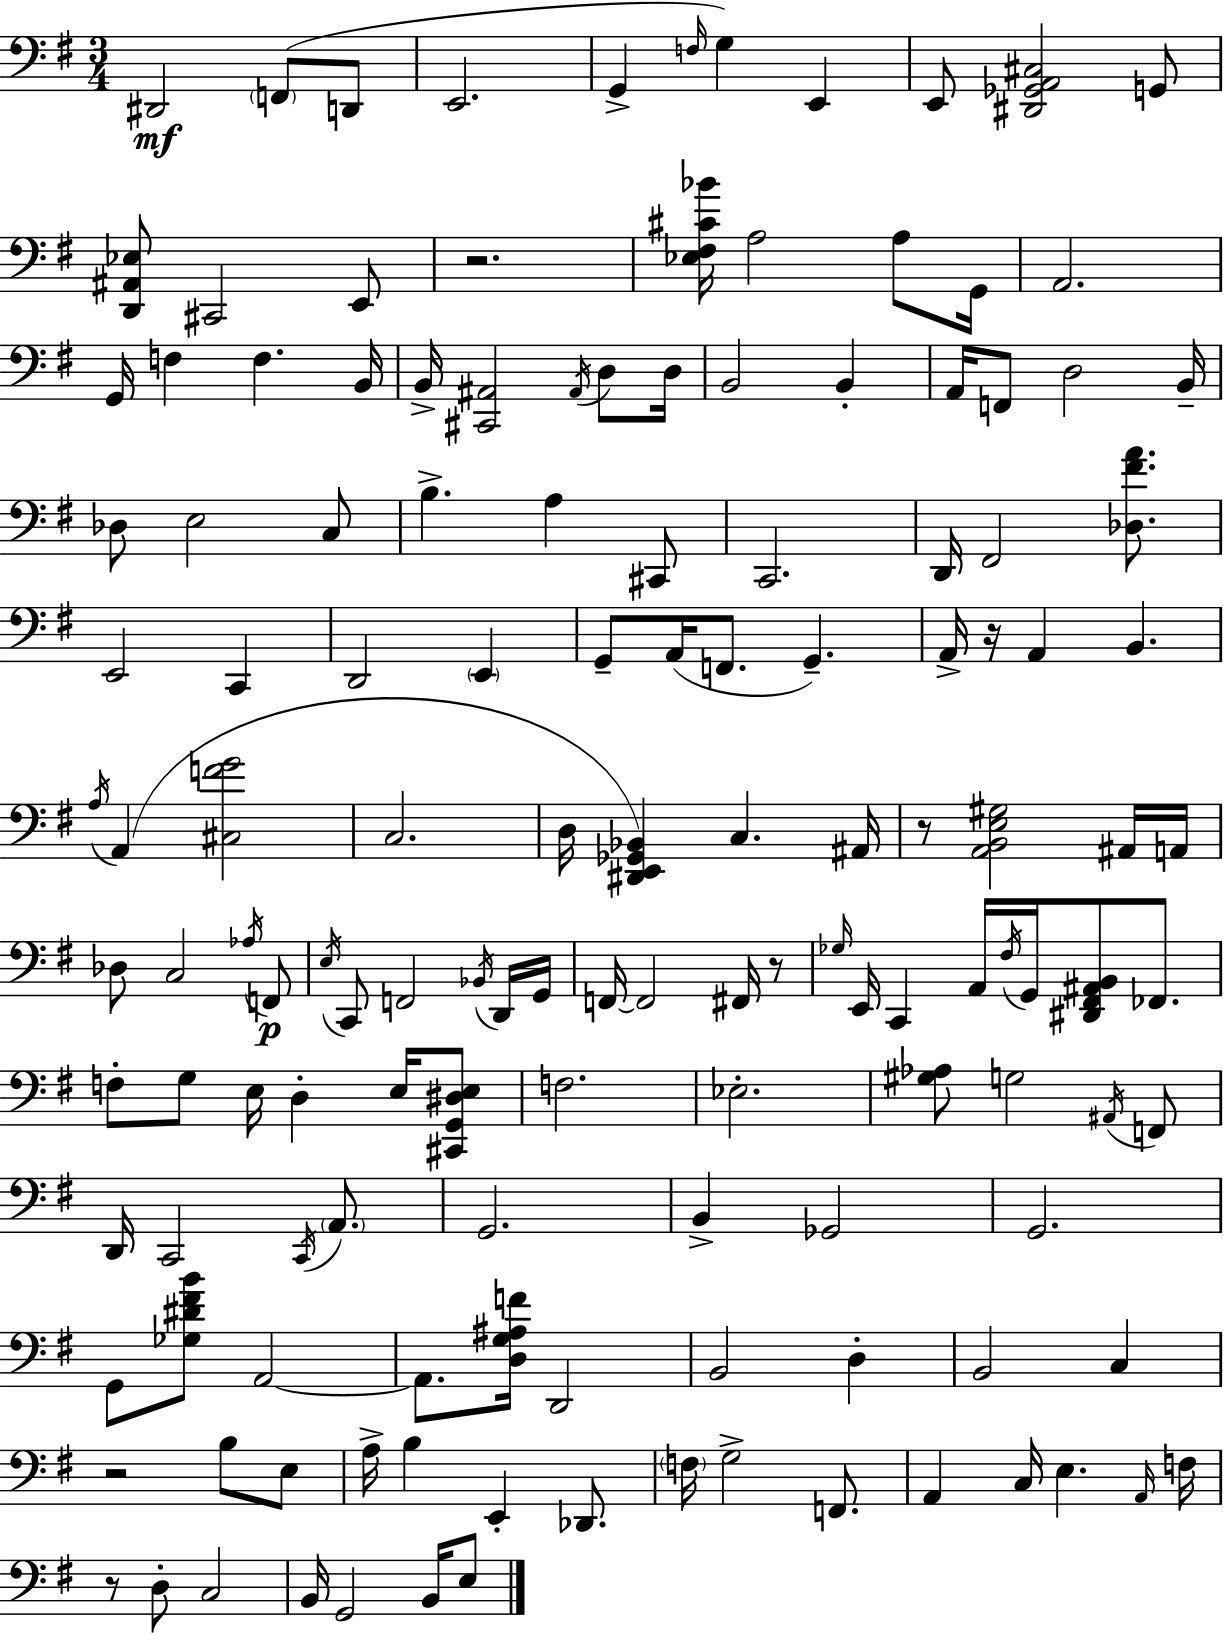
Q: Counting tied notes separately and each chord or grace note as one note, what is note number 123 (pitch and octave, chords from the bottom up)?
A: Db2